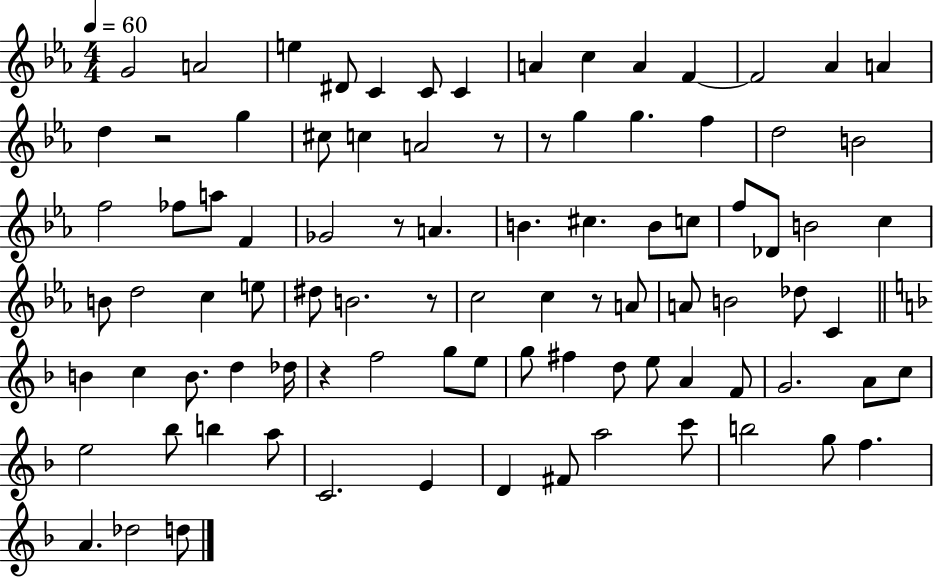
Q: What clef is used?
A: treble